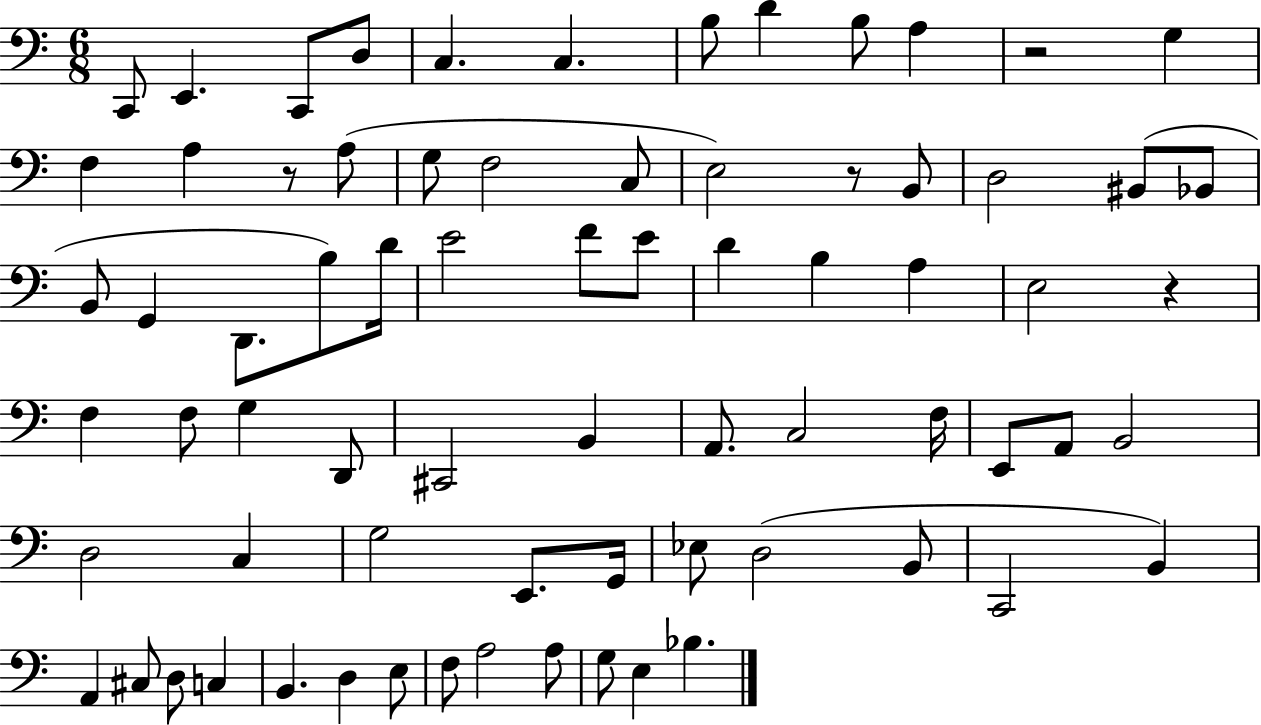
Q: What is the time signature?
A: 6/8